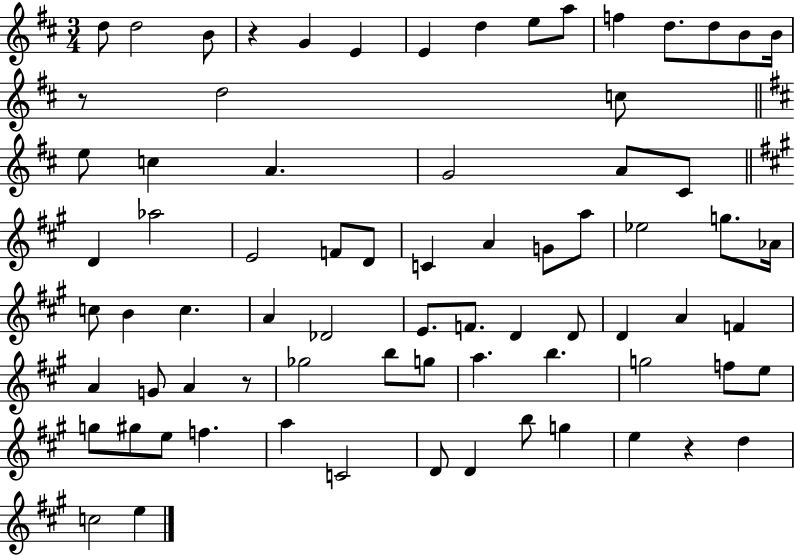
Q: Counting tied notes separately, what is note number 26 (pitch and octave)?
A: F4